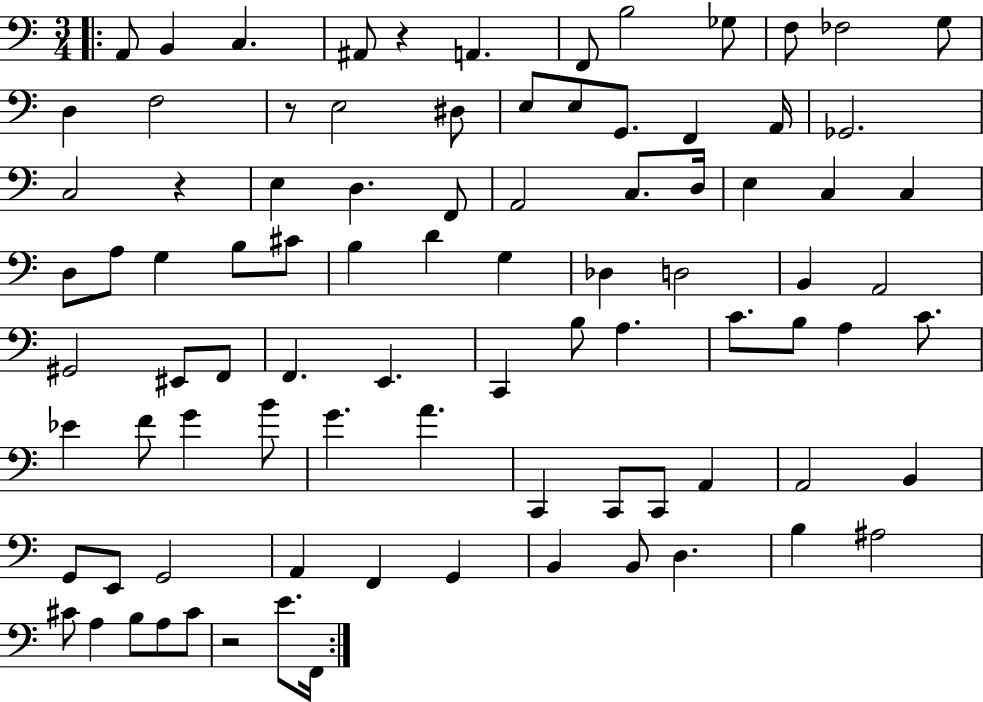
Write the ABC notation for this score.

X:1
T:
M:3/4
L:1/8
K:C clef=bass
|: A,, B,,2 C,3 | ^A,, z2 =A,,3 | F,, B,4 _G, | F, _F,4 G, |
D,2 F,4 | z E,4 ^D, | E, E, G,,3/2 F,,2 A,,/2 | _G,,6 |
C,4 z2 | E,2 D,3 F,, | A,,4 C,3/2 D,/2 | E,2 C,2 C,2 |
D, A, G,2 B, ^C | B,2 D2 G,2 | _D,2 =D,4 | B,,2 A,,4 |
^G,,4 ^E,, F,, | F,,3 E,,3 | C,,2 B, A,3 | C3/2 B, A,2 C3/2 |
_E2 F G2 B | G3 A3 | C,,2 C,, C,, A,,2 | A,,4 B,,2 |
G,, E,, G,,4 | A,,2 F,,2 G,,2 | B,,2 B,, D,3 | B,2 ^A,4 |
^C A,2 B, A, ^C | z4 E3/2 F,,/2 :|